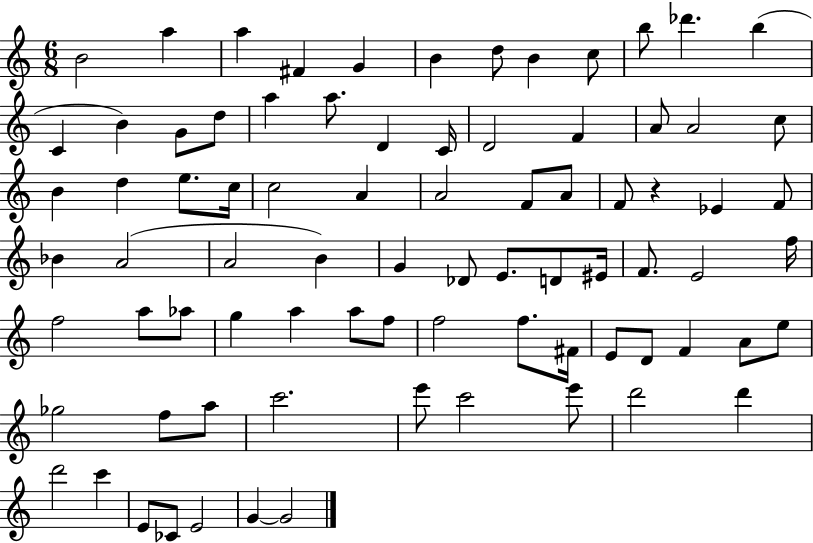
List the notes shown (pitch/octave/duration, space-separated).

B4/h A5/q A5/q F#4/q G4/q B4/q D5/e B4/q C5/e B5/e Db6/q. B5/q C4/q B4/q G4/e D5/e A5/q A5/e. D4/q C4/s D4/h F4/q A4/e A4/h C5/e B4/q D5/q E5/e. C5/s C5/h A4/q A4/h F4/e A4/e F4/e R/q Eb4/q F4/e Bb4/q A4/h A4/h B4/q G4/q Db4/e E4/e. D4/e E#4/s F4/e. E4/h F5/s F5/h A5/e Ab5/e G5/q A5/q A5/e F5/e F5/h F5/e. F#4/s E4/e D4/e F4/q A4/e E5/e Gb5/h F5/e A5/e C6/h. E6/e C6/h E6/e D6/h D6/q D6/h C6/q E4/e Cb4/e E4/h G4/q G4/h